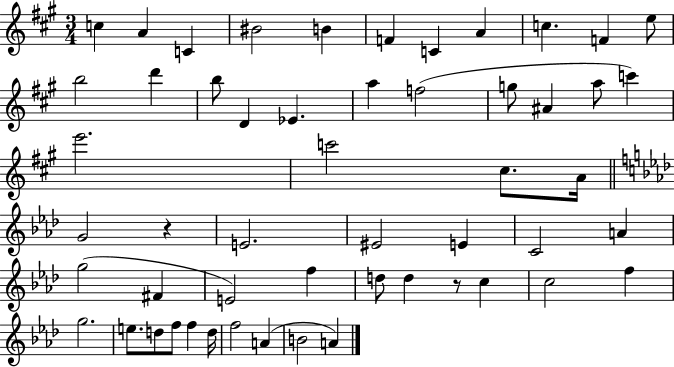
{
  \clef treble
  \numericTimeSignature
  \time 3/4
  \key a \major
  c''4 a'4 c'4 | bis'2 b'4 | f'4 c'4 a'4 | c''4. f'4 e''8 | \break b''2 d'''4 | b''8 d'4 ees'4. | a''4 f''2( | g''8 ais'4 a''8 c'''4) | \break e'''2. | c'''2 cis''8. a'16 | \bar "||" \break \key aes \major g'2 r4 | e'2. | eis'2 e'4 | c'2 a'4 | \break g''2( fis'4 | e'2) f''4 | d''8 d''4 r8 c''4 | c''2 f''4 | \break g''2. | e''8. d''8 f''8 f''4 d''16 | f''2 a'4( | b'2 a'4) | \break \bar "|."
}